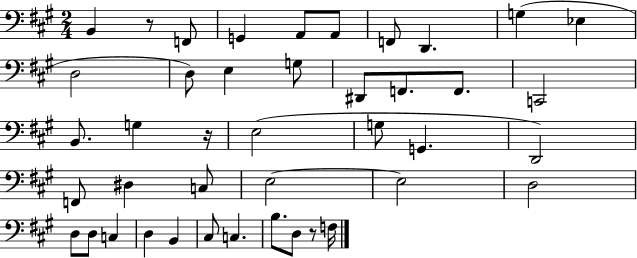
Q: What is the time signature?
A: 2/4